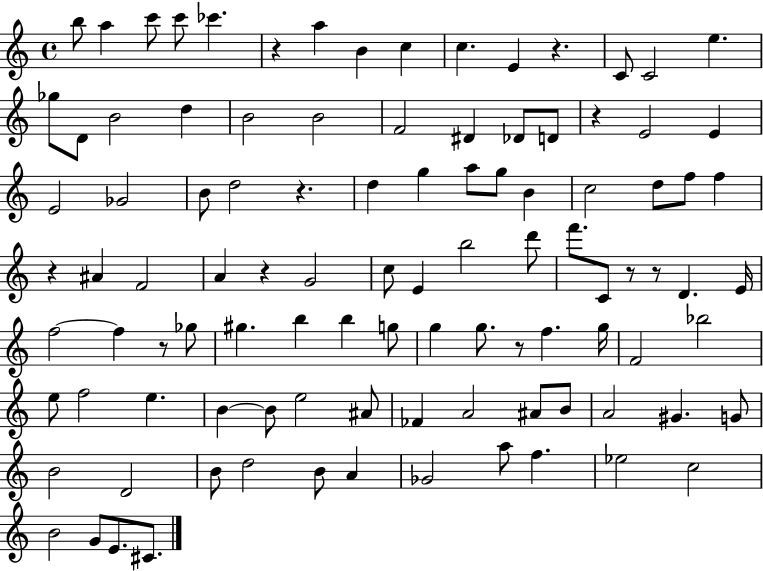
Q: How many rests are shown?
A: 10